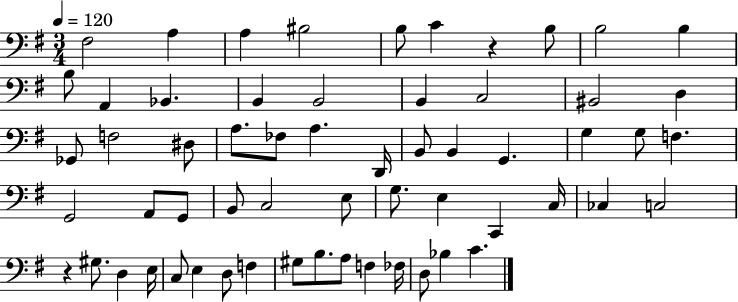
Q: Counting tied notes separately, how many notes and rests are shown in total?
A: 60